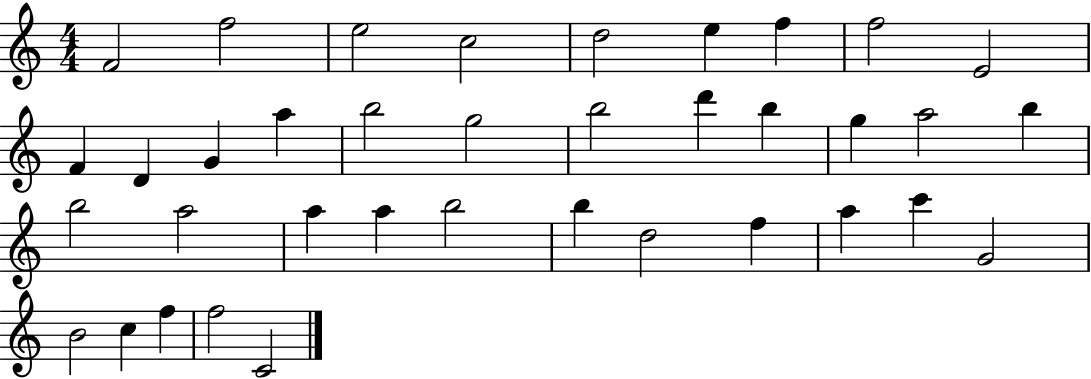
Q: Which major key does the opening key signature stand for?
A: C major